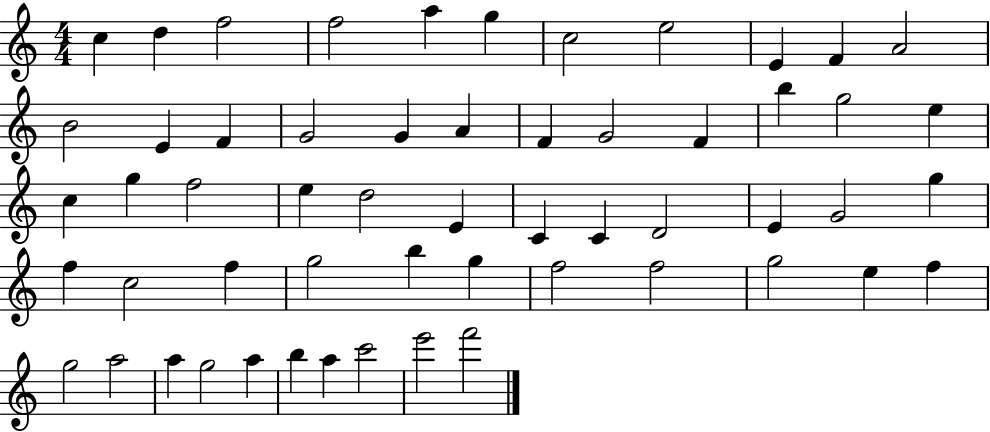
{
  \clef treble
  \numericTimeSignature
  \time 4/4
  \key c \major
  c''4 d''4 f''2 | f''2 a''4 g''4 | c''2 e''2 | e'4 f'4 a'2 | \break b'2 e'4 f'4 | g'2 g'4 a'4 | f'4 g'2 f'4 | b''4 g''2 e''4 | \break c''4 g''4 f''2 | e''4 d''2 e'4 | c'4 c'4 d'2 | e'4 g'2 g''4 | \break f''4 c''2 f''4 | g''2 b''4 g''4 | f''2 f''2 | g''2 e''4 f''4 | \break g''2 a''2 | a''4 g''2 a''4 | b''4 a''4 c'''2 | e'''2 f'''2 | \break \bar "|."
}